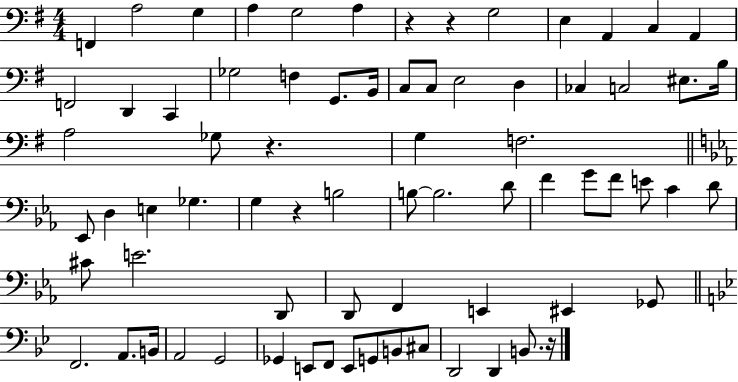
{
  \clef bass
  \numericTimeSignature
  \time 4/4
  \key g \major
  f,4 a2 g4 | a4 g2 a4 | r4 r4 g2 | e4 a,4 c4 a,4 | \break f,2 d,4 c,4 | ges2 f4 g,8. b,16 | c8 c8 e2 d4 | ces4 c2 eis8. b16 | \break a2 ges8 r4. | g4 f2. | \bar "||" \break \key c \minor ees,8 d4 e4 ges4. | g4 r4 b2 | b8~ b2. d'8 | f'4 g'8 f'8 e'8 c'4 d'8 | \break cis'8 e'2. d,8 | d,8 f,4 e,4 eis,4 ges,8 | \bar "||" \break \key bes \major f,2. a,8. b,16 | a,2 g,2 | ges,4 e,8 f,8 e,8 g,8 b,8 cis8 | d,2 d,4 b,8. r16 | \break \bar "|."
}